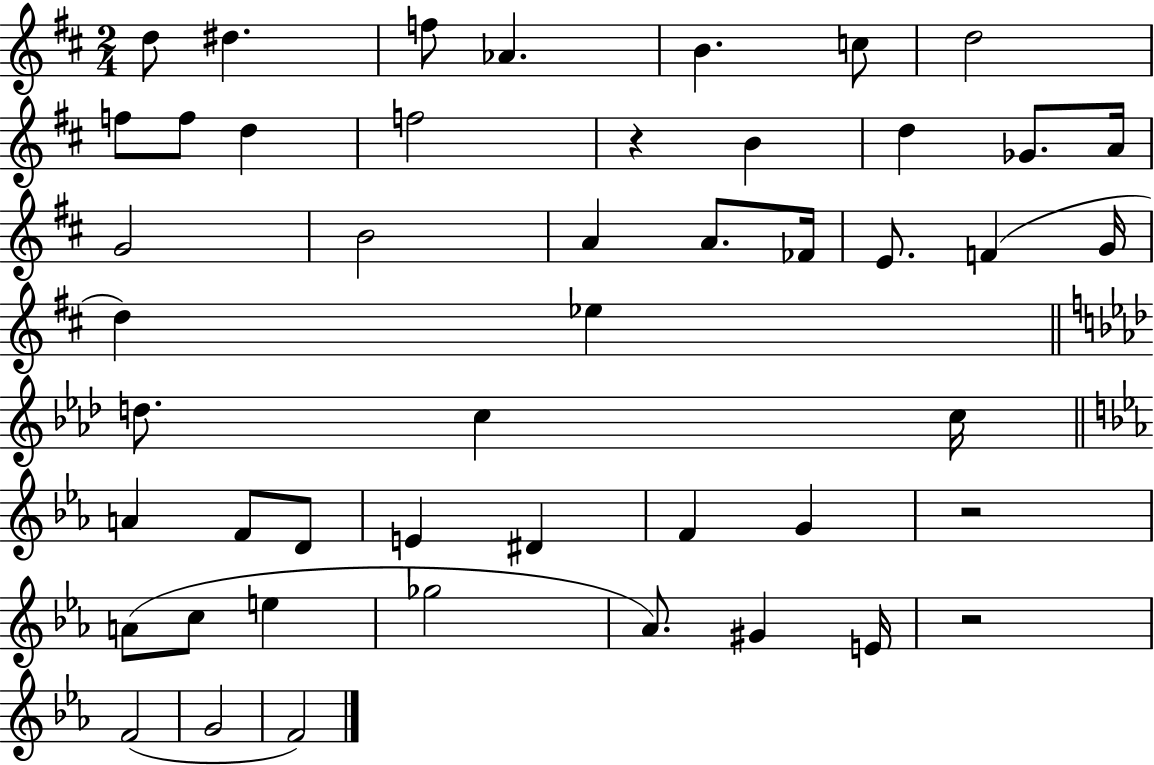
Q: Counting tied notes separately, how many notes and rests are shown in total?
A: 48